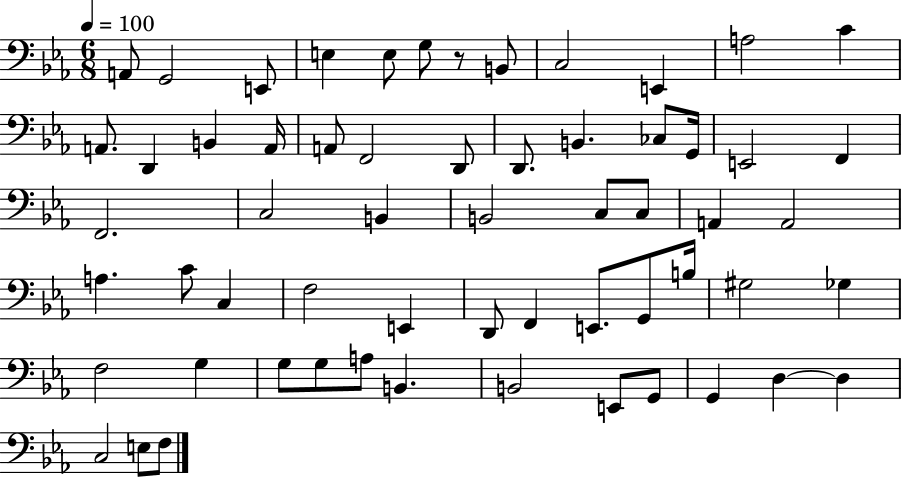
{
  \clef bass
  \numericTimeSignature
  \time 6/8
  \key ees \major
  \tempo 4 = 100
  a,8 g,2 e,8 | e4 e8 g8 r8 b,8 | c2 e,4 | a2 c'4 | \break a,8. d,4 b,4 a,16 | a,8 f,2 d,8 | d,8. b,4. ces8 g,16 | e,2 f,4 | \break f,2. | c2 b,4 | b,2 c8 c8 | a,4 a,2 | \break a4. c'8 c4 | f2 e,4 | d,8 f,4 e,8. g,8 b16 | gis2 ges4 | \break f2 g4 | g8 g8 a8 b,4. | b,2 e,8 g,8 | g,4 d4~ d4 | \break c2 e8 f8 | \bar "|."
}